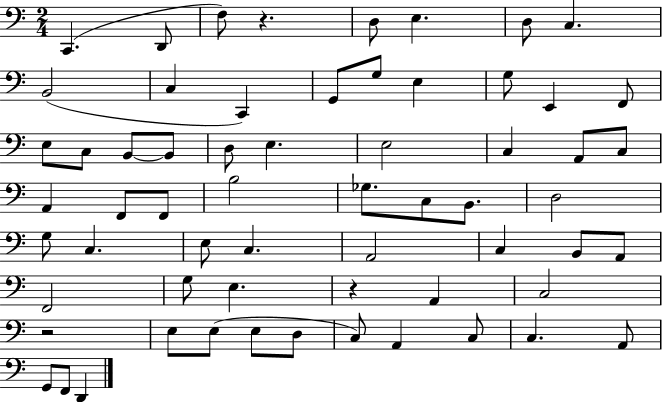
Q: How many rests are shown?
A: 3